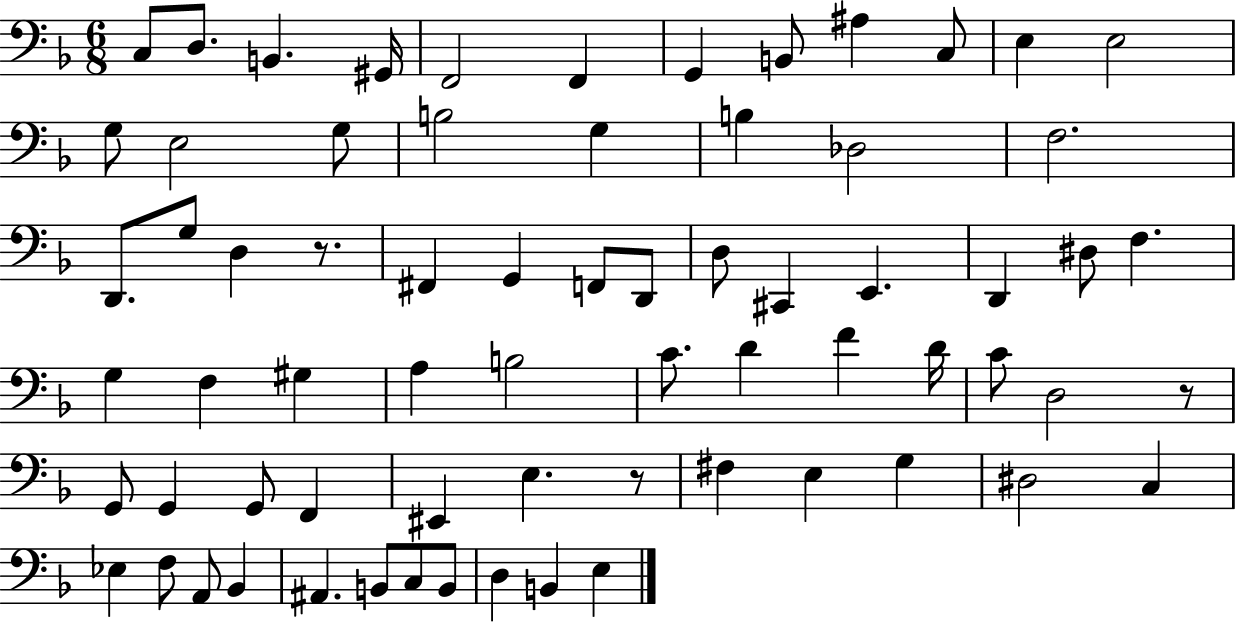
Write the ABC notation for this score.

X:1
T:
M:6/8
L:1/8
K:F clef=bass
C, D,3/2 =B,,3 ^G,,/2 | F,,4 F,,2 | G,,2 =B,, ^A,2 C, | E,2 E,4 |
G, E,4 G, | =B,4 G,2 | =B,2 _D,4 | F,6 |
D,,3/2 G, D,2 z3/2 | ^F,,2 G,,2 =F,, D,, | D, ^C,,2 E,,3 | D,,2 ^D, F,3 |
G,2 F,2 ^G,2 | A,2 =B,4 | C3/2 D2 F2 D/2 | C D,4 z |
G,, G,,2 G,, F,,2 | ^E,,2 =E,3 z | ^F,2 E,2 G,2 | ^D,4 C,2 |
_E,2 F, A,, B,,2 | ^A,,3 =B,, C, =B,, | D,2 =B,,2 E,2 |]